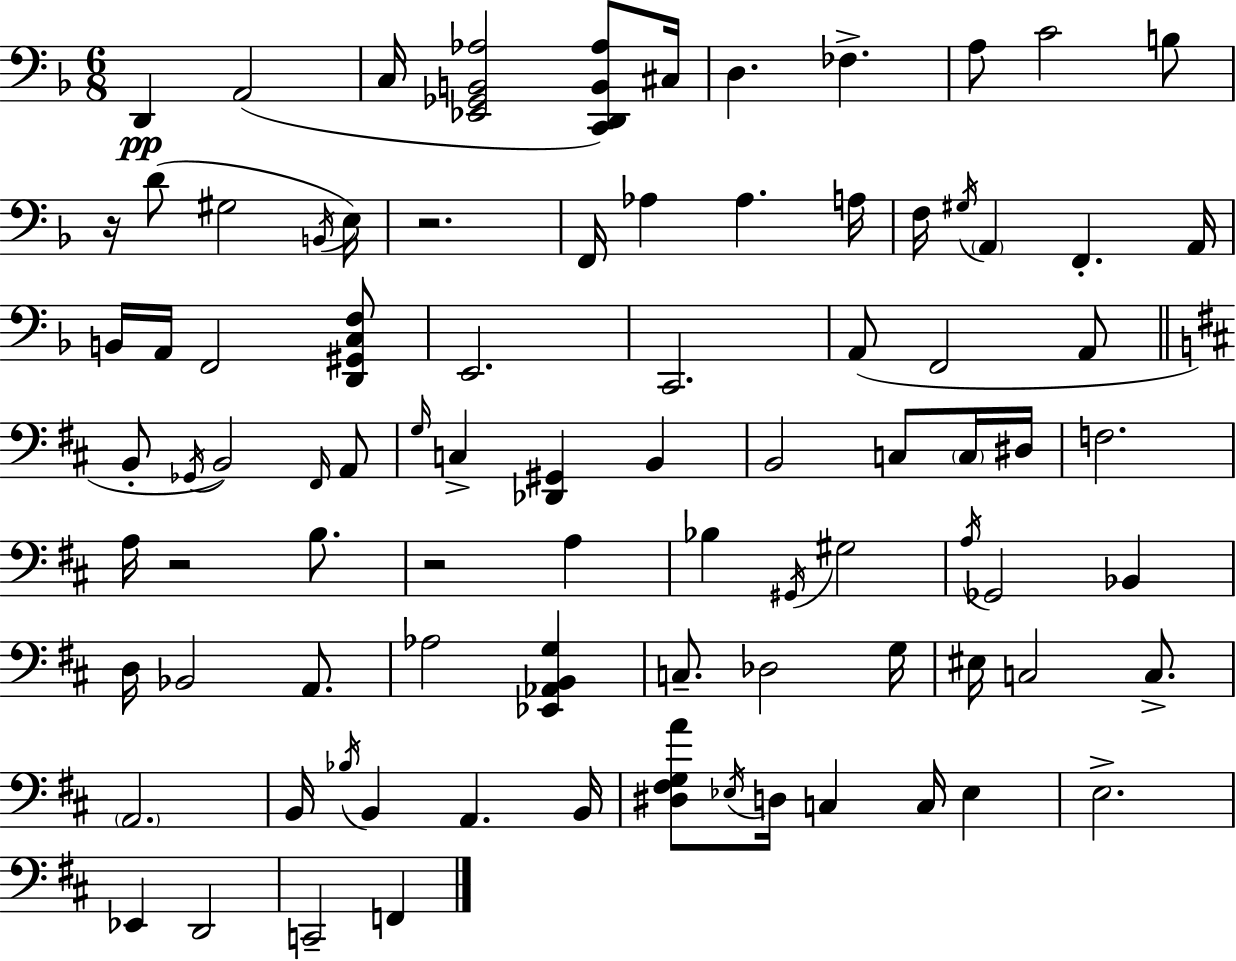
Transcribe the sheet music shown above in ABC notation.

X:1
T:
M:6/8
L:1/8
K:F clef=bass
!pp!D,,2 (A,,4 | C,/2 [_E,,_G,,=B,,_A,]4 [C,,D,,=B,,_A,]) ^C,/2 | D,3 !accent!_F,3 | A, C4 =B, |
z/2 (D ^G,4 {/=B,,/2} E,/2) | z6 | F,,/2 _A,2 _A,3 =A,/2 | F,/2 {/^G,/2} A,,2 .F,,3 A,,/2 |
=B,,/2 A,,/2 F,,4 [D,,^G,,C,F,] | E,,6 | C,,6 | (A,, F,,4 A,, ||
K:Bm clef=bass
.B,, {/_G,,/2} B,,4) {F,,/2} A,, | {G,/2} !accent!=C,2 [_D,,^G,,]2 B,,2 | B,,4 =C, =C,/2 ^D,/2 | =F,6 |
A,/2 z4 B,3/2 | z4 A,2 | _B,2 {/^G,,/2} ^G,4 | {/A,/2} _G,,4 _B,,2 |
D,/2 _B,,4 A,,3/2 | _A,4 [_E,,_A,,B,,G,]2 | !tenuto!=C,3/2 _D,4 G,/2 | ^E,/2 =C,4 !accent!=C,3/2 |
A,,6 | B,,/2 {/_B,/2} =B,,2 A,,3 =B,,/2 | [^D,F,G,A] {/_E,/2} =D,/2 =C,2 =C,/2 _E,2 | !accent!E,6 |
_E,,2 D,,4 | !tenuto!=C,,4 =F,,2 |]